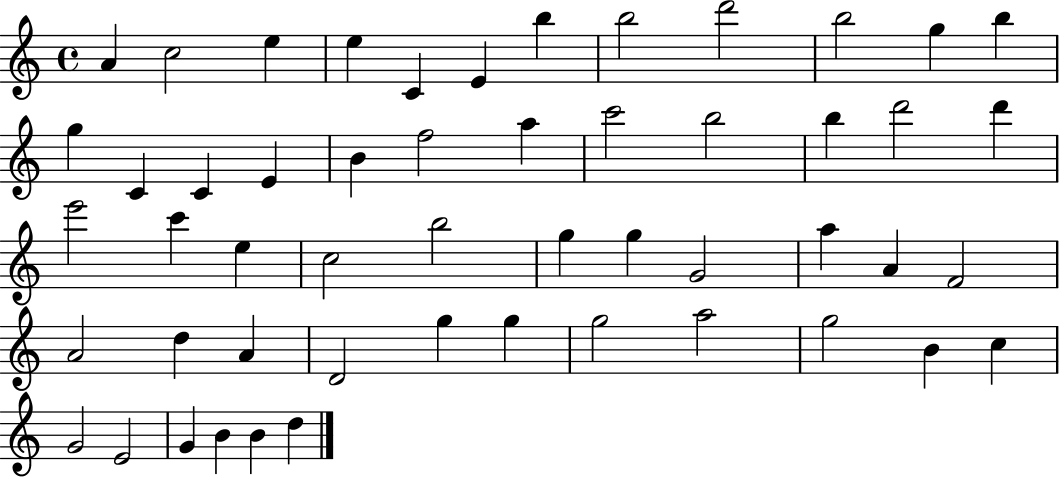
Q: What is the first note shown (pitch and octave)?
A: A4